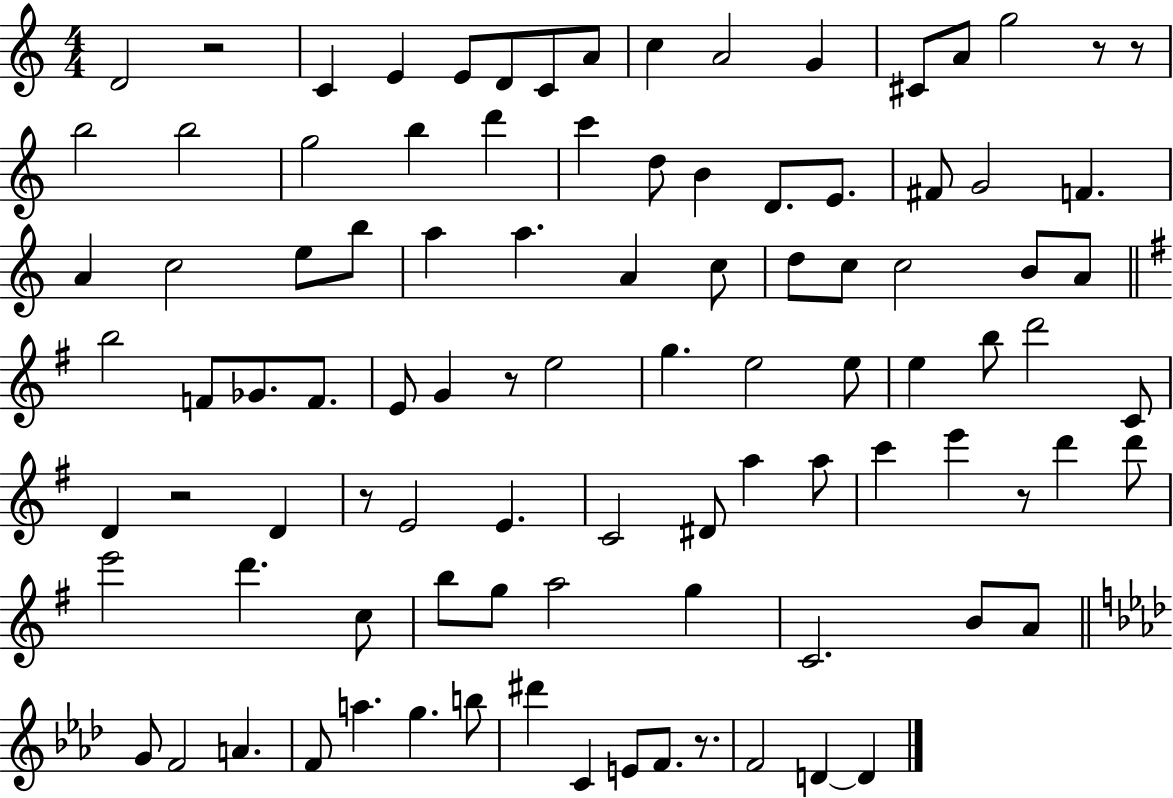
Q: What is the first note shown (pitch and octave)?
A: D4